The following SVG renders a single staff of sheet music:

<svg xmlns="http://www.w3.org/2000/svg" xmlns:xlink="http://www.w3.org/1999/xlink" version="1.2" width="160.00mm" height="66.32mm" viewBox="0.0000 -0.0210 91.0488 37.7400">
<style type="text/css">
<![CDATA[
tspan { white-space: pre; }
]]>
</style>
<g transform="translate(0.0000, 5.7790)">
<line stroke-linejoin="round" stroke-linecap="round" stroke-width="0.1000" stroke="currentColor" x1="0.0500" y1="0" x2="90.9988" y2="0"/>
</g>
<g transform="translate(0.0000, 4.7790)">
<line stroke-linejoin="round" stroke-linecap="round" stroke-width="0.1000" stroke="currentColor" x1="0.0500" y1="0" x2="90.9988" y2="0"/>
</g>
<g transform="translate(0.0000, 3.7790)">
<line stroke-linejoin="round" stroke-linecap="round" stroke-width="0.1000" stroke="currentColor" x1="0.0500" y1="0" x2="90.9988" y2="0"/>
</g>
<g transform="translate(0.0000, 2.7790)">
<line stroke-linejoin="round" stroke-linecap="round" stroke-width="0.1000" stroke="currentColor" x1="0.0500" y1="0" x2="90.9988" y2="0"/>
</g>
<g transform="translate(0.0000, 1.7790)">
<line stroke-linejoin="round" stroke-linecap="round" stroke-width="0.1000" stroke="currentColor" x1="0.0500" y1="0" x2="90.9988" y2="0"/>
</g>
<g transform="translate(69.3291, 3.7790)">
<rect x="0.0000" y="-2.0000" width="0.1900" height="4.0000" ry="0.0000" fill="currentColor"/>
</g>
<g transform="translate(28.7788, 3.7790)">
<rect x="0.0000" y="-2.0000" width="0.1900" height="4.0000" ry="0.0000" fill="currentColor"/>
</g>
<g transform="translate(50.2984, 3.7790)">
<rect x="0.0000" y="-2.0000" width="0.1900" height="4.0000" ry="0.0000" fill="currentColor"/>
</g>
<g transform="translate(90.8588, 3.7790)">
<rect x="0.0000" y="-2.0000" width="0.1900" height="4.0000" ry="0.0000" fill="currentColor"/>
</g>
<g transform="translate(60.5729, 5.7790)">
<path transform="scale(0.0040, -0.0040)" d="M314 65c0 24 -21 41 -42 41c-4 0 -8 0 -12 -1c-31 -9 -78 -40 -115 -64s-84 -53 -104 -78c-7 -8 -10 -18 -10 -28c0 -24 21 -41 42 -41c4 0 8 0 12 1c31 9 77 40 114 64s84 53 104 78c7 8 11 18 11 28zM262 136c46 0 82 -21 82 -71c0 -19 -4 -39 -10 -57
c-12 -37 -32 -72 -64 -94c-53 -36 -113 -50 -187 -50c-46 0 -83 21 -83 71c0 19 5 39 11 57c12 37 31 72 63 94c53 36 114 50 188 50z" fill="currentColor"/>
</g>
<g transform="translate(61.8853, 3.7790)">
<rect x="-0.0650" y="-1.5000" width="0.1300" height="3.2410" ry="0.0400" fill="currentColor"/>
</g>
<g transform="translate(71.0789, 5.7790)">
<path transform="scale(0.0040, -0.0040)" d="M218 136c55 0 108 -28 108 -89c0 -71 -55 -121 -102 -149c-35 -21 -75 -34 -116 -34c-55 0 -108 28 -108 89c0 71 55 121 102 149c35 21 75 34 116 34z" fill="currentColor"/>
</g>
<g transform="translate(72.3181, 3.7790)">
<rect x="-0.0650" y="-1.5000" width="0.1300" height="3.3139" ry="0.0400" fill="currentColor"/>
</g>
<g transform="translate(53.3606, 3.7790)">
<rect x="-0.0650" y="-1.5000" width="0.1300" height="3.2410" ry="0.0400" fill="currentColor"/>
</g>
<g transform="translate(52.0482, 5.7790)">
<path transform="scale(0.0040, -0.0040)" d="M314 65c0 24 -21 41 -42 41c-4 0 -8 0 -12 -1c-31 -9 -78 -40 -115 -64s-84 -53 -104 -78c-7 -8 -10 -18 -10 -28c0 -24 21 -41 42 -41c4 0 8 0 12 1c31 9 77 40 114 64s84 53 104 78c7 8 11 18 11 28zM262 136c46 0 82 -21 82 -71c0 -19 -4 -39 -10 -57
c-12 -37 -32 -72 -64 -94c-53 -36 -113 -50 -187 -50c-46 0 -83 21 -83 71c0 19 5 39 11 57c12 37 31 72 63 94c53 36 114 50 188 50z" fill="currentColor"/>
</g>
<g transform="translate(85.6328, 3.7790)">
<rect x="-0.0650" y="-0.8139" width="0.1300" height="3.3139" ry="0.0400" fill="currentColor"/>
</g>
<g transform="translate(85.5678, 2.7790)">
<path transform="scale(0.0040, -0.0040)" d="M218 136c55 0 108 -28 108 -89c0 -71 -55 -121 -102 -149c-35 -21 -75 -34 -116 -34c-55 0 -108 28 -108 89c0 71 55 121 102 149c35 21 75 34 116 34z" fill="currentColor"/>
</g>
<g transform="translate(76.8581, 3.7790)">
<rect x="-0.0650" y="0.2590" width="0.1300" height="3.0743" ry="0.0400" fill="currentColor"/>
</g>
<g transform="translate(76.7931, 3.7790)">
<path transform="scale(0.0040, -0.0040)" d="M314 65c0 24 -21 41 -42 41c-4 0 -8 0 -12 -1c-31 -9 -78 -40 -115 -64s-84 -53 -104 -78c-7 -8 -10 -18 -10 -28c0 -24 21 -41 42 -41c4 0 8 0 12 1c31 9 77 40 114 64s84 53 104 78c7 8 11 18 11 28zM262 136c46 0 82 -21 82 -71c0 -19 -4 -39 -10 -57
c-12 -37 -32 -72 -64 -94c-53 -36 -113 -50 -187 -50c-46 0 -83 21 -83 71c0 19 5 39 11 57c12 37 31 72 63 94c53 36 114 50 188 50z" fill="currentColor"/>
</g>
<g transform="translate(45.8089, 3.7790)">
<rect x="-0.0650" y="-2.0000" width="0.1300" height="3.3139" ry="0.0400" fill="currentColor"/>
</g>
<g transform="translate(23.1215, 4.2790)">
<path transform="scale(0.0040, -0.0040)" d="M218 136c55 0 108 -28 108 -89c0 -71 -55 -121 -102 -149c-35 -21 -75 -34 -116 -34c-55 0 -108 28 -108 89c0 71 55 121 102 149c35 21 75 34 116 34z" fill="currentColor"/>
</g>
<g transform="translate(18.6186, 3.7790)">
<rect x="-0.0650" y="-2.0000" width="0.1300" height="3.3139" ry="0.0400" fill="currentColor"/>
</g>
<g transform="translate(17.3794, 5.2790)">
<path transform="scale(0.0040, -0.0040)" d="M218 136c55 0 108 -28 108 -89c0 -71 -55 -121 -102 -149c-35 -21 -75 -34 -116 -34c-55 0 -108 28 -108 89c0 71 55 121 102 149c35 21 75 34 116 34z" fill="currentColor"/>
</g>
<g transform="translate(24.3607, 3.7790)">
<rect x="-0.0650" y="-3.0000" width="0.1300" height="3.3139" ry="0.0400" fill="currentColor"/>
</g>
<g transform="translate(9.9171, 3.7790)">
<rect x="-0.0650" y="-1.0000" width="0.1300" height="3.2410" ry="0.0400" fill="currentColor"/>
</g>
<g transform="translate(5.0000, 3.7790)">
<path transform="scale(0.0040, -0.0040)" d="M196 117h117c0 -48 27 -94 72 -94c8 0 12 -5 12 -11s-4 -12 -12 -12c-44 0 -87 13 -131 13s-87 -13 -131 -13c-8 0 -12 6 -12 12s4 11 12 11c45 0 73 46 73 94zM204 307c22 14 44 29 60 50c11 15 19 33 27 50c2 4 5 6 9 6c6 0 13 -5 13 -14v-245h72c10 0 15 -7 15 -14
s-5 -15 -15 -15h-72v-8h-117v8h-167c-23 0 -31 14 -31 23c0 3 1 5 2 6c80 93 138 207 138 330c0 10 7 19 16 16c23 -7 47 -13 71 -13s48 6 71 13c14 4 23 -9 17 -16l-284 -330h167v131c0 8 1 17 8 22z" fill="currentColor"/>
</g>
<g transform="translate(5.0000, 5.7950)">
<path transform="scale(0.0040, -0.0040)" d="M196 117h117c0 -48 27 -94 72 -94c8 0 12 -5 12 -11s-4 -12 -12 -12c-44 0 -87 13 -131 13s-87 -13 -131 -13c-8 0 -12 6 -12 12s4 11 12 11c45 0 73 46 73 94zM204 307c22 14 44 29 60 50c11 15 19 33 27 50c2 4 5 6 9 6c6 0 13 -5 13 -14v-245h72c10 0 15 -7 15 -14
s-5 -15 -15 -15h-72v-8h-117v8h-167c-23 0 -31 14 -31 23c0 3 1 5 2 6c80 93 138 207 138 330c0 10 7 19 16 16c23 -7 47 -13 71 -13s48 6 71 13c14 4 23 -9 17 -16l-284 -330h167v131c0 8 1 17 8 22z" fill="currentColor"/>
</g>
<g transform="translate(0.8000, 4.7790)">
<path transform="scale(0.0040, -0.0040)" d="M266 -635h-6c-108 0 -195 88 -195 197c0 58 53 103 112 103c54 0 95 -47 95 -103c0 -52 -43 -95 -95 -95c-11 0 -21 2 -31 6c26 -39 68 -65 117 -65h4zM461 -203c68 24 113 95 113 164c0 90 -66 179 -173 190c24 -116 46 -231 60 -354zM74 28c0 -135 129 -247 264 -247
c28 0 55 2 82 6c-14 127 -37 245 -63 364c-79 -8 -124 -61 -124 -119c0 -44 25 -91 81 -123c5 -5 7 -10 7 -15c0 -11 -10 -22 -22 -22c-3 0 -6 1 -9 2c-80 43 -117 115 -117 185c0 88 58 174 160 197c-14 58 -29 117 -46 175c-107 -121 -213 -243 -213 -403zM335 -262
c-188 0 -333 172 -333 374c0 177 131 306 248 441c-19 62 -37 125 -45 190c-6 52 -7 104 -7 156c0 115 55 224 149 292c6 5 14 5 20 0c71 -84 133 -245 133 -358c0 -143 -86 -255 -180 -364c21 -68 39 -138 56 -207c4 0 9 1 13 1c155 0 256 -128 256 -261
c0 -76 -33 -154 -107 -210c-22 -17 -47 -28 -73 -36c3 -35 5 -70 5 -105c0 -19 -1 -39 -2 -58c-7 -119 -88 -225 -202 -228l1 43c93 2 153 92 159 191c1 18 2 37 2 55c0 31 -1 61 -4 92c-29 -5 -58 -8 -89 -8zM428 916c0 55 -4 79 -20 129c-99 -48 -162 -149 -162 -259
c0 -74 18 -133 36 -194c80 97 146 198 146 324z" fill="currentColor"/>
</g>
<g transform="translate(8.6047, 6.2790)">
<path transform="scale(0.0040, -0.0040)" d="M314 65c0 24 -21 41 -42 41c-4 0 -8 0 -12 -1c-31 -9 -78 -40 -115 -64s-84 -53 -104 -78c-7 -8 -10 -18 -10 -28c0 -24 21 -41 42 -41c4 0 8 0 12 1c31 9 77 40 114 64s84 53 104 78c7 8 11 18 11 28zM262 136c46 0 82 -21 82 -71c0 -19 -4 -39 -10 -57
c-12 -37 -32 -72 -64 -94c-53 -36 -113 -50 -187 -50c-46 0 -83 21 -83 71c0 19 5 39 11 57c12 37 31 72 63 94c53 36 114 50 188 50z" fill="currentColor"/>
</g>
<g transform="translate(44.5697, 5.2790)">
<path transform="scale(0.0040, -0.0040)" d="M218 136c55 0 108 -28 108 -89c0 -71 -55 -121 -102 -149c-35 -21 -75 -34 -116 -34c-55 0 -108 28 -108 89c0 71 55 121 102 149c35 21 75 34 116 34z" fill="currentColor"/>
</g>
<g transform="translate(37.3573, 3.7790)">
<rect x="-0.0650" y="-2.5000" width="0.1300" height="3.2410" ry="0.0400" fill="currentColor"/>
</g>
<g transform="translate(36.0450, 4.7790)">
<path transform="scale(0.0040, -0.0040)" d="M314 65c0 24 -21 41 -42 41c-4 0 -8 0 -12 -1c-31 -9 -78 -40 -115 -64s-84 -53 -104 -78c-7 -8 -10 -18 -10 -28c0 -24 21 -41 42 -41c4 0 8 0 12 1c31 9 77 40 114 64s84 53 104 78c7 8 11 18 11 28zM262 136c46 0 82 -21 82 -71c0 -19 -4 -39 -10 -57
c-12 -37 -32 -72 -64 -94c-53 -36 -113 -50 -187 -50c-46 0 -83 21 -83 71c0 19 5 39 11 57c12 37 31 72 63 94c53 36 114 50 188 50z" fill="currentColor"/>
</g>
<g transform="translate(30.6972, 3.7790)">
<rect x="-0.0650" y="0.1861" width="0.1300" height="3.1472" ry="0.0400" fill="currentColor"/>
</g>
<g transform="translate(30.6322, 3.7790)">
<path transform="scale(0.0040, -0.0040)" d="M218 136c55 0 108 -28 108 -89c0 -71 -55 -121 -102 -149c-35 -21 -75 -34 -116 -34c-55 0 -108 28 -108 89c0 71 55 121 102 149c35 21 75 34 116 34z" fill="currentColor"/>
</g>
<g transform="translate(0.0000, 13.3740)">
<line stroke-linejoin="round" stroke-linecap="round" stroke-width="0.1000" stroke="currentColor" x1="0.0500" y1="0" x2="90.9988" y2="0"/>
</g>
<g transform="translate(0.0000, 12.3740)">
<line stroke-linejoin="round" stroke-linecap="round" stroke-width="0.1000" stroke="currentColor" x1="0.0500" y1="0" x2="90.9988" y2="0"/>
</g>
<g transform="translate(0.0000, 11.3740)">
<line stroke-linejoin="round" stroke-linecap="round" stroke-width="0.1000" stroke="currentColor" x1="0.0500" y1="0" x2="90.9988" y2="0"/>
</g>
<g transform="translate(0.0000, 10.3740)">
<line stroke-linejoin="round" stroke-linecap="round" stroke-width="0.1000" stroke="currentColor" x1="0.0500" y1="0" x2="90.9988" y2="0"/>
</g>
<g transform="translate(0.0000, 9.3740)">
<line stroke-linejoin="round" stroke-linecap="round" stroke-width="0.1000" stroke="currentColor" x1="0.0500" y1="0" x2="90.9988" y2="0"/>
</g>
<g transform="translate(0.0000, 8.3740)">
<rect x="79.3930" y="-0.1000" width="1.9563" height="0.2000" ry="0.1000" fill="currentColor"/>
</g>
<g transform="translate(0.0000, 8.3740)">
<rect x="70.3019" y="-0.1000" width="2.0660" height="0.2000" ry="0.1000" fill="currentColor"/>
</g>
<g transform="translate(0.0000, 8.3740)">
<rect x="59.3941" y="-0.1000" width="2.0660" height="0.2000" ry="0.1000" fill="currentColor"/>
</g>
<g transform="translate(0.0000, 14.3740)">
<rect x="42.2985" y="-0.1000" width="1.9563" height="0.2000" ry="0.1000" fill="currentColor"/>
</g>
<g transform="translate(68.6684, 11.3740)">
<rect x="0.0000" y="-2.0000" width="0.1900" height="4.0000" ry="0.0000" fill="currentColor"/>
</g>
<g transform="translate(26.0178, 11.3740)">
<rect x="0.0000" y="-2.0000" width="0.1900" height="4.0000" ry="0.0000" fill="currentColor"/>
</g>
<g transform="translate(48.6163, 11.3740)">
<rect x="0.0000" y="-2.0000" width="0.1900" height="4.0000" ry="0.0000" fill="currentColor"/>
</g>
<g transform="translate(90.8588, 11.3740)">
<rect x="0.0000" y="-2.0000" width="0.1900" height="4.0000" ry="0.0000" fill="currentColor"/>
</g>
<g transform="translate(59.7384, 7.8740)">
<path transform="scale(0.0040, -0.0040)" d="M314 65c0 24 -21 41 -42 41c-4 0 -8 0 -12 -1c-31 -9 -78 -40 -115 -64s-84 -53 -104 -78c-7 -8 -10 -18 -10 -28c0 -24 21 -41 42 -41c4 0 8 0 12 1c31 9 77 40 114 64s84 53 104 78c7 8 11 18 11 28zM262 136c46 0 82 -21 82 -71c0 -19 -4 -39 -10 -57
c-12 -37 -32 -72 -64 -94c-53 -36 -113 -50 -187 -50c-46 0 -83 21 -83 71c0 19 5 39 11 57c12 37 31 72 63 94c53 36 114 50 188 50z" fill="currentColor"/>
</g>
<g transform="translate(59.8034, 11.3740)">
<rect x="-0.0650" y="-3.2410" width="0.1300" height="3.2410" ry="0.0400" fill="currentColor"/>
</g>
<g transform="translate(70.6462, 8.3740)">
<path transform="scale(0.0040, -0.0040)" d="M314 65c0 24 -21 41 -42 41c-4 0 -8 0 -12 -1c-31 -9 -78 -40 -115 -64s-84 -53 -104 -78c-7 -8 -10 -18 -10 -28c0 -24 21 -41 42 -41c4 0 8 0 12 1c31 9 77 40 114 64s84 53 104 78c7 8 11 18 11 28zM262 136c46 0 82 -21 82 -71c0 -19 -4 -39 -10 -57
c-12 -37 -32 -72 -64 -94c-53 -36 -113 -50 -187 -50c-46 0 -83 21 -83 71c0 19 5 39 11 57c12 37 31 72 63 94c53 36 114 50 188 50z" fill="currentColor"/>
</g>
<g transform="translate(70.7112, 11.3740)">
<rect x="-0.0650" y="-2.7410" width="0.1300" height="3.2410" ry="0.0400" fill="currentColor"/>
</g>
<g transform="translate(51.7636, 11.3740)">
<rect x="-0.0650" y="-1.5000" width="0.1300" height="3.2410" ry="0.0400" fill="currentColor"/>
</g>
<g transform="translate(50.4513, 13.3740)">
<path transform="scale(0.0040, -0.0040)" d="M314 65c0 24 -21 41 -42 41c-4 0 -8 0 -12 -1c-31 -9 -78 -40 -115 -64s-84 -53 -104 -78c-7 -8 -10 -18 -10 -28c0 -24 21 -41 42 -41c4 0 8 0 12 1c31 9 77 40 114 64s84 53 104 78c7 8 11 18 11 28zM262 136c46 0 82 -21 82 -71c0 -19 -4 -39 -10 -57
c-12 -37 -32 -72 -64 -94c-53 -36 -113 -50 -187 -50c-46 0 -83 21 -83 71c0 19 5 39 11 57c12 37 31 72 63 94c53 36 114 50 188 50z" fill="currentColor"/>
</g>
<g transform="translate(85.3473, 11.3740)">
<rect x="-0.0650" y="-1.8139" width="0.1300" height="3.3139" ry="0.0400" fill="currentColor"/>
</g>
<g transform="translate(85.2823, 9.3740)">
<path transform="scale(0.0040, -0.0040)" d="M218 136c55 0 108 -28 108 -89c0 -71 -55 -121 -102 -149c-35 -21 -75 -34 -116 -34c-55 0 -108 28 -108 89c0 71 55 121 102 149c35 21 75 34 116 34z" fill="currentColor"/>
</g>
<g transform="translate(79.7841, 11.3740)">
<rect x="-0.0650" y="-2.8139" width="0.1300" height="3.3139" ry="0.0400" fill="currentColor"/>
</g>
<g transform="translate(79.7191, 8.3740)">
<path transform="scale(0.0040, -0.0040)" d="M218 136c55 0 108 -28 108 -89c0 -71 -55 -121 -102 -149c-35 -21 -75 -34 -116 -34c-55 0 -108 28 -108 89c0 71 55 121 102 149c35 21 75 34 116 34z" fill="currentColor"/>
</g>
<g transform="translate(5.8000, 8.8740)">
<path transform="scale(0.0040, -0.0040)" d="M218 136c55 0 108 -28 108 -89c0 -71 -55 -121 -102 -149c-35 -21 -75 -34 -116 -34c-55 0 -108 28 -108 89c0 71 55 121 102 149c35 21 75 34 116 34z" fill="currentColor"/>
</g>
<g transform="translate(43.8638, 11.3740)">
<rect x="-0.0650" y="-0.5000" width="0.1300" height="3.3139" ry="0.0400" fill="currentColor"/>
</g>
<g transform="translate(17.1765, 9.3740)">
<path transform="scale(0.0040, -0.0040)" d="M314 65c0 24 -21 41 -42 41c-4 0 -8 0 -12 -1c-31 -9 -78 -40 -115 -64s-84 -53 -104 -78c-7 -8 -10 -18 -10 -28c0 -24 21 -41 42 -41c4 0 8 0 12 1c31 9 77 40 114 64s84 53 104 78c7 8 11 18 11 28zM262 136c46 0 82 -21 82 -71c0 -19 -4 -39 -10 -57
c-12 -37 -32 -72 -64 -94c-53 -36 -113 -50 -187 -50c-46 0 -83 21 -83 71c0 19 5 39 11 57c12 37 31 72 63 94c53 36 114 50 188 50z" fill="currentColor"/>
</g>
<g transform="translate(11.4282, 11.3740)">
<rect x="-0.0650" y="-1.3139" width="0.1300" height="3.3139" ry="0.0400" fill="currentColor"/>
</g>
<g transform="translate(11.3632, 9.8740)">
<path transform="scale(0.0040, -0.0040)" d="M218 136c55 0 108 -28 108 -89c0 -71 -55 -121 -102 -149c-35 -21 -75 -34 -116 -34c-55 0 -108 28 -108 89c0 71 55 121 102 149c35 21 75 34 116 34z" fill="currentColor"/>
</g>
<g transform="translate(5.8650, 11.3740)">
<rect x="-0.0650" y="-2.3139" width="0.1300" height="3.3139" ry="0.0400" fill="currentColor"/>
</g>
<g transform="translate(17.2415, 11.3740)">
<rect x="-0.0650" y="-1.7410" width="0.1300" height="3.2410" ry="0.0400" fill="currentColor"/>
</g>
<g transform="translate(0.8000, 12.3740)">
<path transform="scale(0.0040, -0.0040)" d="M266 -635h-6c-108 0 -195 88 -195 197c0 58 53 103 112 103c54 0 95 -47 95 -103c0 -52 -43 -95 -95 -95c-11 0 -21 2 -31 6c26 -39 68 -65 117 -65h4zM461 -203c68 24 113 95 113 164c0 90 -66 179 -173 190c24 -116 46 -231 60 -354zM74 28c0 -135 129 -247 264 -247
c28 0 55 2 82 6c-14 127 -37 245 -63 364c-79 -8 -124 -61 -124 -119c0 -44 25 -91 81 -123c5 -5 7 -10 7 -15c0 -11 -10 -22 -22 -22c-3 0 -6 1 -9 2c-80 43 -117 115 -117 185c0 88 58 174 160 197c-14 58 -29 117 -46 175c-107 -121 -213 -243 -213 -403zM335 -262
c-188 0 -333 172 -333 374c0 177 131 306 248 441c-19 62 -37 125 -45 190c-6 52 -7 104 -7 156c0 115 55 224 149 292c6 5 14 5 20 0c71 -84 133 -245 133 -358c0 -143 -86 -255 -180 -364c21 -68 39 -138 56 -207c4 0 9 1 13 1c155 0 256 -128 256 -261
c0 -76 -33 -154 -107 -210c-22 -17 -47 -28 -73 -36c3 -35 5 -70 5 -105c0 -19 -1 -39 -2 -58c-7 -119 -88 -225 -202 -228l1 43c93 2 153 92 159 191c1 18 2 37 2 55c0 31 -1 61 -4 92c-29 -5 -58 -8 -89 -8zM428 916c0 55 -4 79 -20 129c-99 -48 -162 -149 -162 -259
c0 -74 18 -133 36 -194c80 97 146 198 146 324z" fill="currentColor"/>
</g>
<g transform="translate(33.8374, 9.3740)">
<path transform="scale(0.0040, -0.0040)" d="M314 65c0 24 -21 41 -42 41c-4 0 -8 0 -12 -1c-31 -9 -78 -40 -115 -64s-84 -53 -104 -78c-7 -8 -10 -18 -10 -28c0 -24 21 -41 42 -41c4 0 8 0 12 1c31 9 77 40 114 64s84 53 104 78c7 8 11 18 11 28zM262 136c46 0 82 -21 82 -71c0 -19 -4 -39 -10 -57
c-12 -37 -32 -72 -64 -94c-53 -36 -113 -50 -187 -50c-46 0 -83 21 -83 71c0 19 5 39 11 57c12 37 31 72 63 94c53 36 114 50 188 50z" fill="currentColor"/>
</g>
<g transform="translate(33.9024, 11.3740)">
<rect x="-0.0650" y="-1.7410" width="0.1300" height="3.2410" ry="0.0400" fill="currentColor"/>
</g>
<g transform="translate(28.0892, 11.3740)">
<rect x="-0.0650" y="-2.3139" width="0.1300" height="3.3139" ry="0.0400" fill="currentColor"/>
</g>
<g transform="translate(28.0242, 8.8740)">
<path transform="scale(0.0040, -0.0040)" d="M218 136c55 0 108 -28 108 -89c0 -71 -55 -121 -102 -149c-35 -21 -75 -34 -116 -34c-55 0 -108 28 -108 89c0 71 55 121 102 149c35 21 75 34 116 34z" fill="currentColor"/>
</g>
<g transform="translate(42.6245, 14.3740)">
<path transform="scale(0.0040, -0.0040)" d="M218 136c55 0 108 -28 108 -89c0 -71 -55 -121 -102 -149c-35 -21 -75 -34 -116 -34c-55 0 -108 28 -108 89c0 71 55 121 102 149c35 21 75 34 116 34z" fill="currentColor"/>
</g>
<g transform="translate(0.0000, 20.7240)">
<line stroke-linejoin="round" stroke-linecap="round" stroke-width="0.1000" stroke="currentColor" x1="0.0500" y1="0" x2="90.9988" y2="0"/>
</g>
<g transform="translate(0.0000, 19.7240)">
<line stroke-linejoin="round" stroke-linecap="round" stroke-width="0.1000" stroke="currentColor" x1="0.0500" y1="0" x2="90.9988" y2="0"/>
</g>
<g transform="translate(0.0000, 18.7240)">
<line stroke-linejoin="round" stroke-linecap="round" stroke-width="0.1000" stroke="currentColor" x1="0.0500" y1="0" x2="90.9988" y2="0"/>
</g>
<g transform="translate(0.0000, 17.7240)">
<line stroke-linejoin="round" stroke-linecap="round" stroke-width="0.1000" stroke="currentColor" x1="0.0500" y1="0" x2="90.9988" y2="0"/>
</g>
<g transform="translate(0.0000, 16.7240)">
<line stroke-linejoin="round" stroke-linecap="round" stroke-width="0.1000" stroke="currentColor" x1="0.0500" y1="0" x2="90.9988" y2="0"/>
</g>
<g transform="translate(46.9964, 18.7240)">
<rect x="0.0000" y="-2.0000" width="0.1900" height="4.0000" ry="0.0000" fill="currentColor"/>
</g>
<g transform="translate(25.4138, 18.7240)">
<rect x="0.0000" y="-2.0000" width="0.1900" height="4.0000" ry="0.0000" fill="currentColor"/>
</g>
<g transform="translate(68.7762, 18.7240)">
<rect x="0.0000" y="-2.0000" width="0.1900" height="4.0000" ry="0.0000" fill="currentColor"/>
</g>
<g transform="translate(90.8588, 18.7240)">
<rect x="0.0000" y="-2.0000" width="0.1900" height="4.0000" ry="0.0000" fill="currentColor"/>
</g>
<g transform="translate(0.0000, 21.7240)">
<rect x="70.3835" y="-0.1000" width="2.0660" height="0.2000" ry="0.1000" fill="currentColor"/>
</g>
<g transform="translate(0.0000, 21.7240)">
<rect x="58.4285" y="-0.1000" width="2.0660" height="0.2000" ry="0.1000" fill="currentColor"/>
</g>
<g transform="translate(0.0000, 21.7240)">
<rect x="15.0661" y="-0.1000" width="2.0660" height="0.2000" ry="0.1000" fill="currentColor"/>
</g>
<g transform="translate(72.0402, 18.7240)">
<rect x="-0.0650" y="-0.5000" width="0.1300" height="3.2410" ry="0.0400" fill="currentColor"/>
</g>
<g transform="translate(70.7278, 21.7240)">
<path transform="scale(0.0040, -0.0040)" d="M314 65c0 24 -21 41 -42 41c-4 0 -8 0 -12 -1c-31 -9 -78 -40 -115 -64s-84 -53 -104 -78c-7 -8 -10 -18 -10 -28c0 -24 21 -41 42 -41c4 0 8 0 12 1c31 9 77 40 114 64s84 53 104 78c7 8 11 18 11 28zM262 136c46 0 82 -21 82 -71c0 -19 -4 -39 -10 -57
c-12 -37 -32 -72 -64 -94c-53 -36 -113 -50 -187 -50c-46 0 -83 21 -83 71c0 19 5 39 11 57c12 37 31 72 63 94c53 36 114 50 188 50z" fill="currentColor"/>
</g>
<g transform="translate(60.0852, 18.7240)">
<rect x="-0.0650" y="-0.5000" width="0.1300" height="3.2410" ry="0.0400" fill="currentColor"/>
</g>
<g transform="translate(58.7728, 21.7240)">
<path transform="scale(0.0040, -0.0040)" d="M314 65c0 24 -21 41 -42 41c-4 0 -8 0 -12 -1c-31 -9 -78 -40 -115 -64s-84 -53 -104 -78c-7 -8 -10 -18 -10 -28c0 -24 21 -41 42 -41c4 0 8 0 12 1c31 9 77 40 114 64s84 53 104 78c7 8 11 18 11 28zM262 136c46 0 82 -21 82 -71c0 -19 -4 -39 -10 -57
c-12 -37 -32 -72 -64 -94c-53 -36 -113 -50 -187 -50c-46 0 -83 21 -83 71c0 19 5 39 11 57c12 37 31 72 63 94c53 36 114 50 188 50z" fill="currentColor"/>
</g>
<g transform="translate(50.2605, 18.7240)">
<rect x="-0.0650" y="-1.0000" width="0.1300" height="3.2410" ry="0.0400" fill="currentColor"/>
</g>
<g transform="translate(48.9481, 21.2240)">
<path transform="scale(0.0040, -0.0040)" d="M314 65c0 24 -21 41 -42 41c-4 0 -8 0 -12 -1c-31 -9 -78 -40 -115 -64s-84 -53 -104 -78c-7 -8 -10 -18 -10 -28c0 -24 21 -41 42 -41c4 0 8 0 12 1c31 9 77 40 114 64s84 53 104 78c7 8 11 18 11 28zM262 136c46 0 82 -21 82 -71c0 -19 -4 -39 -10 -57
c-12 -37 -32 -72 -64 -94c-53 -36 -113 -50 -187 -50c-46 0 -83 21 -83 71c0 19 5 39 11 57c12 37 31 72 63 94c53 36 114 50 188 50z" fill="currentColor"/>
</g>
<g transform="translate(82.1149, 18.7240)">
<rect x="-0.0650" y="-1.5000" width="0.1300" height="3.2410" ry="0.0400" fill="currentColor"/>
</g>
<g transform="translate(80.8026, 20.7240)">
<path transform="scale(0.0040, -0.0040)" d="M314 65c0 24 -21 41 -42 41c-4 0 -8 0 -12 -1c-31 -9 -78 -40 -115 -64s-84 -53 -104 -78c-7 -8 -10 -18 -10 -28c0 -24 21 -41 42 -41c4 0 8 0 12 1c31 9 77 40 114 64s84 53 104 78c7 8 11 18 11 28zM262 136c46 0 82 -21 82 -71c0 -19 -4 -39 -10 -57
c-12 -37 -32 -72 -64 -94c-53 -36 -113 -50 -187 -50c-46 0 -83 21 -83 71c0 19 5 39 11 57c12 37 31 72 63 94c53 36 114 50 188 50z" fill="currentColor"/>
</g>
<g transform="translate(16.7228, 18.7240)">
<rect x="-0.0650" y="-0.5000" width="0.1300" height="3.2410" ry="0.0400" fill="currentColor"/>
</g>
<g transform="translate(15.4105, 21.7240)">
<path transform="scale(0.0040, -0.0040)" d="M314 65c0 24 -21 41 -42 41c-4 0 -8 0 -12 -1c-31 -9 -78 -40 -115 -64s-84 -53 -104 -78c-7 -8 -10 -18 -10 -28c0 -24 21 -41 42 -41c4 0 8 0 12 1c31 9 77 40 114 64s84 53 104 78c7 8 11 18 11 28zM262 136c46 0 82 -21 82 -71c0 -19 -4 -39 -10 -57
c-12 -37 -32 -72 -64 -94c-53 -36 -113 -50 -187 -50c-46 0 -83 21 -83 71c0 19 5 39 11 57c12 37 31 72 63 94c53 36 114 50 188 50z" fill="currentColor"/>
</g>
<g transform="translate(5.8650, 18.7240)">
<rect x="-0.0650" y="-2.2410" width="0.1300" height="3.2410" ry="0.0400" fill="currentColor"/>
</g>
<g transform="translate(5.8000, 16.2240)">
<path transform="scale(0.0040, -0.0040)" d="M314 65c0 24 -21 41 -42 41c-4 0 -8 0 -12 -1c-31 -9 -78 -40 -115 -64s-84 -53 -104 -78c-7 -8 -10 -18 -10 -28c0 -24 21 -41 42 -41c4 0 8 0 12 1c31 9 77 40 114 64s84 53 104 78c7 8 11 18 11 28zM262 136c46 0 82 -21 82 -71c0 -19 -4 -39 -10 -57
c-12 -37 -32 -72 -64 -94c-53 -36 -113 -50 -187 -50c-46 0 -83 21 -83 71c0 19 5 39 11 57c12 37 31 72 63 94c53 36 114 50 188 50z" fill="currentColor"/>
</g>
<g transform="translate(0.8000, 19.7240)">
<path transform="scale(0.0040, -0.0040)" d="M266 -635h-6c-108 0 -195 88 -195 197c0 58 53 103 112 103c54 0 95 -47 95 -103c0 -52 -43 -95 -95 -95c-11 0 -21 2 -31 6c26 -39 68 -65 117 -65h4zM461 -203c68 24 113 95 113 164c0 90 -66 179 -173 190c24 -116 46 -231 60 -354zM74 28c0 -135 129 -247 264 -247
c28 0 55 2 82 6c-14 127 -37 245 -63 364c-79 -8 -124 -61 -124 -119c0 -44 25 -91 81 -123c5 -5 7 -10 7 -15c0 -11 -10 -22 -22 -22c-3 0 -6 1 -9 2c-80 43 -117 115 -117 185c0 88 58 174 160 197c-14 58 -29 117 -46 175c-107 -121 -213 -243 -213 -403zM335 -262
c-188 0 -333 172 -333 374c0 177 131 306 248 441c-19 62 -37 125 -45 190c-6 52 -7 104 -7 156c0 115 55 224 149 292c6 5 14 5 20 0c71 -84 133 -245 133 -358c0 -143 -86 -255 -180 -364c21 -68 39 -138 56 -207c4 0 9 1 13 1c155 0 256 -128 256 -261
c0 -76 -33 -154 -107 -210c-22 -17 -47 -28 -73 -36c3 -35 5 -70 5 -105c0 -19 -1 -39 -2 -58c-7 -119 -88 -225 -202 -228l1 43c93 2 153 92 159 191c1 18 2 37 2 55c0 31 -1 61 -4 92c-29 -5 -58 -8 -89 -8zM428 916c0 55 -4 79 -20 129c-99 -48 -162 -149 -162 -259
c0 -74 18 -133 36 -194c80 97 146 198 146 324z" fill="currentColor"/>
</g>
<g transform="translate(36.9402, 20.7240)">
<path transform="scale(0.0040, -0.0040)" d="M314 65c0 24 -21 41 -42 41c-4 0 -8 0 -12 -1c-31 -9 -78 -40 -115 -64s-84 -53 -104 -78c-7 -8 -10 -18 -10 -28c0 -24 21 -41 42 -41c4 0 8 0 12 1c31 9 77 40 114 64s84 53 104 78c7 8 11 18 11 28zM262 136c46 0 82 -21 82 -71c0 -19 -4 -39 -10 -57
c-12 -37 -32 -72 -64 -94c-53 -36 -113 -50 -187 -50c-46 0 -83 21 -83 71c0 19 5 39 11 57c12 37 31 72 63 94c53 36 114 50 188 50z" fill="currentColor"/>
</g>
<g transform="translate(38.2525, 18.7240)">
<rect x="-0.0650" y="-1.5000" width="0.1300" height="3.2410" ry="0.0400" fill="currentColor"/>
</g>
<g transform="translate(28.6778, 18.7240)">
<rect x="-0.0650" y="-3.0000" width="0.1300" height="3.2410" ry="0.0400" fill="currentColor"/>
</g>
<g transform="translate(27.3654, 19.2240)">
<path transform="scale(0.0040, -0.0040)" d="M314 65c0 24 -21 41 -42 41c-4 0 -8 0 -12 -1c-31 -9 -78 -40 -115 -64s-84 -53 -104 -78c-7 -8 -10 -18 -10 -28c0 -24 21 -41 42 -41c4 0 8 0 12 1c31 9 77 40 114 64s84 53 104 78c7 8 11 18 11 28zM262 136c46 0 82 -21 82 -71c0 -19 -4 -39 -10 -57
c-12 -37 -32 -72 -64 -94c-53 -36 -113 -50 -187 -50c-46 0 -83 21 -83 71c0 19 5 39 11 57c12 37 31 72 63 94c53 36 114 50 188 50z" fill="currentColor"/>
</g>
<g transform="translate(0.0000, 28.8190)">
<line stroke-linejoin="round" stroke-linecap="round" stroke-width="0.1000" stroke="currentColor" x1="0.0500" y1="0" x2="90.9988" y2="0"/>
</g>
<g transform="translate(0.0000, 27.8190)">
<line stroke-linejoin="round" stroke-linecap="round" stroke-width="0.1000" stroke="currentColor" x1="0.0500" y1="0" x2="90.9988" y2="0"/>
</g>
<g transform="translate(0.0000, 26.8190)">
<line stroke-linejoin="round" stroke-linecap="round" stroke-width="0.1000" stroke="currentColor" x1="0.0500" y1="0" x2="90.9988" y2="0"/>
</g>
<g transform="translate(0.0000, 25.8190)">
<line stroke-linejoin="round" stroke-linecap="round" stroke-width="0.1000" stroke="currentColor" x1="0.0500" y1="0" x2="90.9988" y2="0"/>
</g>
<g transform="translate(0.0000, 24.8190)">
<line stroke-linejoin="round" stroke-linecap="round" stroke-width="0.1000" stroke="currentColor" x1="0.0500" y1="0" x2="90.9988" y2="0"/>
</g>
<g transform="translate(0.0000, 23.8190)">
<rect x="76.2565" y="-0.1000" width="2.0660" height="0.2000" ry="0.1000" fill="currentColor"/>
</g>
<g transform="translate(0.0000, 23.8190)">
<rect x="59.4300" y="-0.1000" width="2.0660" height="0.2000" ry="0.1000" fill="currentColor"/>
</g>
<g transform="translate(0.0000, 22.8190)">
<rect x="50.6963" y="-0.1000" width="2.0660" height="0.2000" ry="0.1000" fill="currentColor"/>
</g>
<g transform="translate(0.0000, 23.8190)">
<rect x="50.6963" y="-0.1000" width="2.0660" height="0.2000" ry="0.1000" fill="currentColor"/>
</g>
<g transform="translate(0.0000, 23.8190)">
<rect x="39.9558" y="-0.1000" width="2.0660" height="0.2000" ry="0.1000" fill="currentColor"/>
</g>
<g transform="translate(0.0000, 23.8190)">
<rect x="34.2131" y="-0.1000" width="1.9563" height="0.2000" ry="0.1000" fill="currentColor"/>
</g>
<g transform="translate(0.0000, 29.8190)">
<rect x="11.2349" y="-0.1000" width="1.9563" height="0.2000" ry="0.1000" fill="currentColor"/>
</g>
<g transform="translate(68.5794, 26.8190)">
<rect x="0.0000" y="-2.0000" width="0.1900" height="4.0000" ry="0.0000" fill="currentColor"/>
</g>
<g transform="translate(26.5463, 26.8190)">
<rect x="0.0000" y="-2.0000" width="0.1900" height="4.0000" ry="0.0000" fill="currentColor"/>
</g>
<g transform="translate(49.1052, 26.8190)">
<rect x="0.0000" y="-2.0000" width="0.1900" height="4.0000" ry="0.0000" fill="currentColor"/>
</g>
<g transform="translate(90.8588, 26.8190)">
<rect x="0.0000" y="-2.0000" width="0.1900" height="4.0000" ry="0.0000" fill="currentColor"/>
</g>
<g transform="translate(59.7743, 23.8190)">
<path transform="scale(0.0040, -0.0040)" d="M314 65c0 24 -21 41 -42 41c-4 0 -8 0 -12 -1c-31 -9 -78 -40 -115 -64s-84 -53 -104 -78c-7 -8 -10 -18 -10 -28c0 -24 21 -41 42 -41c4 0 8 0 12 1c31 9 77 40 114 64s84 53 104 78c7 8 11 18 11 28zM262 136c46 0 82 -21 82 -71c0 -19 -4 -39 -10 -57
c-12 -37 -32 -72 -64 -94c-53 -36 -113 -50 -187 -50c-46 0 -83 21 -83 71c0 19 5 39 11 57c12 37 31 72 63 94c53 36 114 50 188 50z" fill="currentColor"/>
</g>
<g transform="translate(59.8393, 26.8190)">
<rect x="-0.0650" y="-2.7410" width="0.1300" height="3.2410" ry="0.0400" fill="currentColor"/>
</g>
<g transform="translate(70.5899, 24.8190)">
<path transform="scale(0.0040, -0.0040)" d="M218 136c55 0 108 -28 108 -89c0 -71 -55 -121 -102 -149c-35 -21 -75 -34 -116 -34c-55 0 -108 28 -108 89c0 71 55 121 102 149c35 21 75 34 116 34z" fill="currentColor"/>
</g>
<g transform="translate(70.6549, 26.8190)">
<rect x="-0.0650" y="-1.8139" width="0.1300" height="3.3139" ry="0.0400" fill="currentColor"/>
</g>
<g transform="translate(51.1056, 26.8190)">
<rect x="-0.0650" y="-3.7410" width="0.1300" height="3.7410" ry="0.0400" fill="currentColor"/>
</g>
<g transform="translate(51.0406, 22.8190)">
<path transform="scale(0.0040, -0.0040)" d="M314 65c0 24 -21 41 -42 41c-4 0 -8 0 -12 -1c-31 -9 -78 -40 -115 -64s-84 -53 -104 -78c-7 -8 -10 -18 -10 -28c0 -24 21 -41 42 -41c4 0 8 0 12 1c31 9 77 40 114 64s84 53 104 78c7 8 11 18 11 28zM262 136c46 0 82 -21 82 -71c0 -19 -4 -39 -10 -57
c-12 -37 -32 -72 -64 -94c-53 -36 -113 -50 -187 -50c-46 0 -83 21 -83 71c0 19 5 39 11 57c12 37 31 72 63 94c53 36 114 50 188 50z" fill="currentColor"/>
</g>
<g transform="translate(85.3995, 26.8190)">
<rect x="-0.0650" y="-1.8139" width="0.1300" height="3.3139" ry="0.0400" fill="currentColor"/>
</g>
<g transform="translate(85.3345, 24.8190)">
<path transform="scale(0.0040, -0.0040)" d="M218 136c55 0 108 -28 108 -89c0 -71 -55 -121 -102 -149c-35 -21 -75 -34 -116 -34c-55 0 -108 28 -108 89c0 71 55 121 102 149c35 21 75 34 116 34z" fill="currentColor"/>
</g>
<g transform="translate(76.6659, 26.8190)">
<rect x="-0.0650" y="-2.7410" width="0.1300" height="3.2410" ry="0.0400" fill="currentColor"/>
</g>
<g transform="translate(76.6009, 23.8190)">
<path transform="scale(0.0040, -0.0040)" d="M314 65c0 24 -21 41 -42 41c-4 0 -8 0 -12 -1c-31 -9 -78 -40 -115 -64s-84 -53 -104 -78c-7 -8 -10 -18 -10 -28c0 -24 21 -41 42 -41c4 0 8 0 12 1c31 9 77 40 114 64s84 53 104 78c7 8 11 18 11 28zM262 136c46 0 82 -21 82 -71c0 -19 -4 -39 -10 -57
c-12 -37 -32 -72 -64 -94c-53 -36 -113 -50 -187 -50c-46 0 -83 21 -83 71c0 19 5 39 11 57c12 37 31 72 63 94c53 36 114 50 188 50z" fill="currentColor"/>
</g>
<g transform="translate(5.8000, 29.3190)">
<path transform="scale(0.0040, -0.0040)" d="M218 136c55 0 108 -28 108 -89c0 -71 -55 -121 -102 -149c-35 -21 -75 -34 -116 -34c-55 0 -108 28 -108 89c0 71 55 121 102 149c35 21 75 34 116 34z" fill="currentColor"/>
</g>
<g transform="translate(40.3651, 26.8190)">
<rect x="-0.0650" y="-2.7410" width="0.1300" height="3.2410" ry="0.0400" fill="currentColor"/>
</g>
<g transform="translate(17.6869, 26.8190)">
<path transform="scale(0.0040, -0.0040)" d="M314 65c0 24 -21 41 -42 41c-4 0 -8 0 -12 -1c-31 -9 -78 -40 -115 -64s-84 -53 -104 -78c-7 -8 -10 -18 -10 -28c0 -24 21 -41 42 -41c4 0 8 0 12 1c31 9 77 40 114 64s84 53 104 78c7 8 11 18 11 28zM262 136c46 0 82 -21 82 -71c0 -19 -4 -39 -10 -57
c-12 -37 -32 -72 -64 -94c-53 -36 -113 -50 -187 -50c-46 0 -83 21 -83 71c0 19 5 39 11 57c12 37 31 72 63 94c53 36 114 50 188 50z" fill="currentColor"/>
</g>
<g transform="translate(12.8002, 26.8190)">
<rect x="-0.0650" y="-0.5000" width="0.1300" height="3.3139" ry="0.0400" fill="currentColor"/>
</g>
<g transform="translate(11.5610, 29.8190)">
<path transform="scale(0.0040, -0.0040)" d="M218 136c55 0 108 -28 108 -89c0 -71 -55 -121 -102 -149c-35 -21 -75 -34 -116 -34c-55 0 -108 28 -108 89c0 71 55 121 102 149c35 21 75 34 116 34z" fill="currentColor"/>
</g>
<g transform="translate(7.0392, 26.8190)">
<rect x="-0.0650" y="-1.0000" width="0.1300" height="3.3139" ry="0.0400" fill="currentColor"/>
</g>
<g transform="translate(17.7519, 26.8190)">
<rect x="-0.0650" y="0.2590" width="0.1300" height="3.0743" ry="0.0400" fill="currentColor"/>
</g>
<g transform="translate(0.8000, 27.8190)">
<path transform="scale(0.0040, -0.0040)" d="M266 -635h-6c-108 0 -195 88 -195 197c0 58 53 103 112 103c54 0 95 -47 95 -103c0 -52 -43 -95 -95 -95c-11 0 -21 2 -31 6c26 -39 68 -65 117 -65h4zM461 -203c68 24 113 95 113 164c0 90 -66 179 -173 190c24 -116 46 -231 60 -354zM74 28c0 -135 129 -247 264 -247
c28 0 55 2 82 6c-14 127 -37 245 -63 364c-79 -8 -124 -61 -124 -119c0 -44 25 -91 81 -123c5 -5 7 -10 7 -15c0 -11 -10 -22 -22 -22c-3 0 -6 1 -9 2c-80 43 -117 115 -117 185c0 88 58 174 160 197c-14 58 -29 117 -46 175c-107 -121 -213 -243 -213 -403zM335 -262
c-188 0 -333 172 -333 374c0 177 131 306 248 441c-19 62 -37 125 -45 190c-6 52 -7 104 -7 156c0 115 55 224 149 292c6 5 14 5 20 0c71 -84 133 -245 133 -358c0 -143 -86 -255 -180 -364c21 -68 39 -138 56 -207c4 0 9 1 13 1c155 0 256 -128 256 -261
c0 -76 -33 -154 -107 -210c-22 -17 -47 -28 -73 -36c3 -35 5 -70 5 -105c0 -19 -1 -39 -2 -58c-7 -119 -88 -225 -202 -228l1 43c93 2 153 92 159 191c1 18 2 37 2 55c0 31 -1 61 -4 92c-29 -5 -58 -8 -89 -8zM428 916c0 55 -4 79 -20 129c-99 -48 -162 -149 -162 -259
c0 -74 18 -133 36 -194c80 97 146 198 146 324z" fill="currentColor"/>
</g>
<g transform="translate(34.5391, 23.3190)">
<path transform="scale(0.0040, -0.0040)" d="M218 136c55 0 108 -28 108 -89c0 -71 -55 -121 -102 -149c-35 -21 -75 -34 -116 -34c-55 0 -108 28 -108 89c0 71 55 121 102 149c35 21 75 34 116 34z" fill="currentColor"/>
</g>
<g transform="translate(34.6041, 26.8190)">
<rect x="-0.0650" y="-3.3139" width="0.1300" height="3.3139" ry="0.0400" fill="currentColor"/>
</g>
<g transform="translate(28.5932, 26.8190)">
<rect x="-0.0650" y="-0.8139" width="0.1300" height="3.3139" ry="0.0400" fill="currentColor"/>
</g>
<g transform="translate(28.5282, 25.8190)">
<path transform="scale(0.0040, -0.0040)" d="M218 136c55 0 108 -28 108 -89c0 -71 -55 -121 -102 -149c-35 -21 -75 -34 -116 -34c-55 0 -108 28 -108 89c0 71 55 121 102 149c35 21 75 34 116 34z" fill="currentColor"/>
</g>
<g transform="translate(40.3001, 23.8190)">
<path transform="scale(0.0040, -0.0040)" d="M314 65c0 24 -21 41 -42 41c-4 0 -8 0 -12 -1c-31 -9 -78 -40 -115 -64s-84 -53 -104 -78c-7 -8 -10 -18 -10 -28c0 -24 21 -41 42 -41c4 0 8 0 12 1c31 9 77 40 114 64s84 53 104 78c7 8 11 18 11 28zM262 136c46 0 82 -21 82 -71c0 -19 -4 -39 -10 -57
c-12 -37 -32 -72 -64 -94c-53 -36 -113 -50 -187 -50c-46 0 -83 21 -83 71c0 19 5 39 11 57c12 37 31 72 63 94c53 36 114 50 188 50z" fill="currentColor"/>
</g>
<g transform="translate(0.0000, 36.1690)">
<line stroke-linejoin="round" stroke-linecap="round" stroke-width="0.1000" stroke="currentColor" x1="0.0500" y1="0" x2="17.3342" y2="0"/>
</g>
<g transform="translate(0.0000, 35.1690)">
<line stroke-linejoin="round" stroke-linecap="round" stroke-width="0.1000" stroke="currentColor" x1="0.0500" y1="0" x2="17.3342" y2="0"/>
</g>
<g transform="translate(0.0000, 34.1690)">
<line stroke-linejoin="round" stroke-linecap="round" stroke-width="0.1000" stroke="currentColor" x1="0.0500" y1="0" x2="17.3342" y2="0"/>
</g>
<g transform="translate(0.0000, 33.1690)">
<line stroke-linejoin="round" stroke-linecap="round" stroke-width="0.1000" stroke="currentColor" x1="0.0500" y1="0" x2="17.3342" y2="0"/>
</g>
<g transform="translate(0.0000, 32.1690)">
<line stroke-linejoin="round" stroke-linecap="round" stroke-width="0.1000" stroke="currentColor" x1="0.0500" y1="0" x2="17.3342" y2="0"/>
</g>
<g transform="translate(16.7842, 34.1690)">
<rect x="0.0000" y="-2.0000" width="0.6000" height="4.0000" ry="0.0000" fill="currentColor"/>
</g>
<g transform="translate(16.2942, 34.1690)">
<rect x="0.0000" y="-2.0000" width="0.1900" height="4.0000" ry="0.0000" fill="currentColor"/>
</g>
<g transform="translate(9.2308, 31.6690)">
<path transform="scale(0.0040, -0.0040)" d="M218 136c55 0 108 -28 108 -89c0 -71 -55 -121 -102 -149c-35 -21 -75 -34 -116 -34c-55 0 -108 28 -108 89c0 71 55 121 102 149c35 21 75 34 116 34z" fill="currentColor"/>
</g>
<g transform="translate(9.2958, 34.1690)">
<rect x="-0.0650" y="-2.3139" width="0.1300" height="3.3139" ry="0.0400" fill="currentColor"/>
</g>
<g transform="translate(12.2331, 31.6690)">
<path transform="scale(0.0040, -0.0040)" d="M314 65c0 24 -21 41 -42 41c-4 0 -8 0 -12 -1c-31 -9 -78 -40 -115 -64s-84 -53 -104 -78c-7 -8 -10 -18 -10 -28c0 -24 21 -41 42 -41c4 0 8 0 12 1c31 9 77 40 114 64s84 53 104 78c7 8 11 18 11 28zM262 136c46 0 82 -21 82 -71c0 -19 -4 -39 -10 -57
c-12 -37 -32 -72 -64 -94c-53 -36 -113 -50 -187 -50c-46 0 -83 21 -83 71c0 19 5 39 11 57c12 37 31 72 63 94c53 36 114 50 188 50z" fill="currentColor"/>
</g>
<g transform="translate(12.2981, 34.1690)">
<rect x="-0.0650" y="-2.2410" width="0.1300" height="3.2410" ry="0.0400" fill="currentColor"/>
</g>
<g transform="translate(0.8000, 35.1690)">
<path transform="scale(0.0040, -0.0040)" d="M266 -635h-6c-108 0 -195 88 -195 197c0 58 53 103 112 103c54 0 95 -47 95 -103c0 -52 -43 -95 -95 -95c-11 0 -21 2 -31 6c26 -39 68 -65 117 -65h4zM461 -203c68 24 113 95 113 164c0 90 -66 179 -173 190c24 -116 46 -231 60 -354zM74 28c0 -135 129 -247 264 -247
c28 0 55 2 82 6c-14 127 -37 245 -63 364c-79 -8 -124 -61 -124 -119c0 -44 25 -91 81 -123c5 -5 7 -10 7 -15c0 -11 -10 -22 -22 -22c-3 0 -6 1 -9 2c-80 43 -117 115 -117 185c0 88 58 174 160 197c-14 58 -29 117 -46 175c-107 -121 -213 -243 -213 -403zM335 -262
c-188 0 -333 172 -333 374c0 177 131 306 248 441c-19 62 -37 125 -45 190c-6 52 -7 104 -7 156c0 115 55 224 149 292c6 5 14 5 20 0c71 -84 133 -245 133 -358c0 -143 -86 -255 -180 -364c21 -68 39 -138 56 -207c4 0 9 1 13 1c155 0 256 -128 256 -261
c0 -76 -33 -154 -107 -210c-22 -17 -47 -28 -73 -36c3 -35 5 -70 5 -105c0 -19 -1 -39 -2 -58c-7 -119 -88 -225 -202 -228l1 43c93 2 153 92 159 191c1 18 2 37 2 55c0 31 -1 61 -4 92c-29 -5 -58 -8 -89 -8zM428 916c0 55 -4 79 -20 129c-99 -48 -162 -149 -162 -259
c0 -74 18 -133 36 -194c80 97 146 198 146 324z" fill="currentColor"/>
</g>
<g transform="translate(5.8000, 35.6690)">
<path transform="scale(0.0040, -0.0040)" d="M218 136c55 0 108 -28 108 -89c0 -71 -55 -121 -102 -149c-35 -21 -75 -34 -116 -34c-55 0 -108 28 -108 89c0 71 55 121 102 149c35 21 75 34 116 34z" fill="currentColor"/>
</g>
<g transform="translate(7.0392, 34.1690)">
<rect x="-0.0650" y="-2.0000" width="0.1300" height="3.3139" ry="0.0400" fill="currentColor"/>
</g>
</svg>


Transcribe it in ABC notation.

X:1
T:
M:4/4
L:1/8
K:C
D4 F2 A2 | B2 G4 F2 | E4 E4 | E2 B4 d2 |
g2 e2 f4 | g2 f4 C2 | E4 b4 | a4 a2 f2 |
g4 C4 | A4 E4 | D4 C4 | C4 E4 |
D2 C2 B4 | d2 b2 a4 | c'4 a4 | f2 a4 f2 |
F2 g2 g4 |]